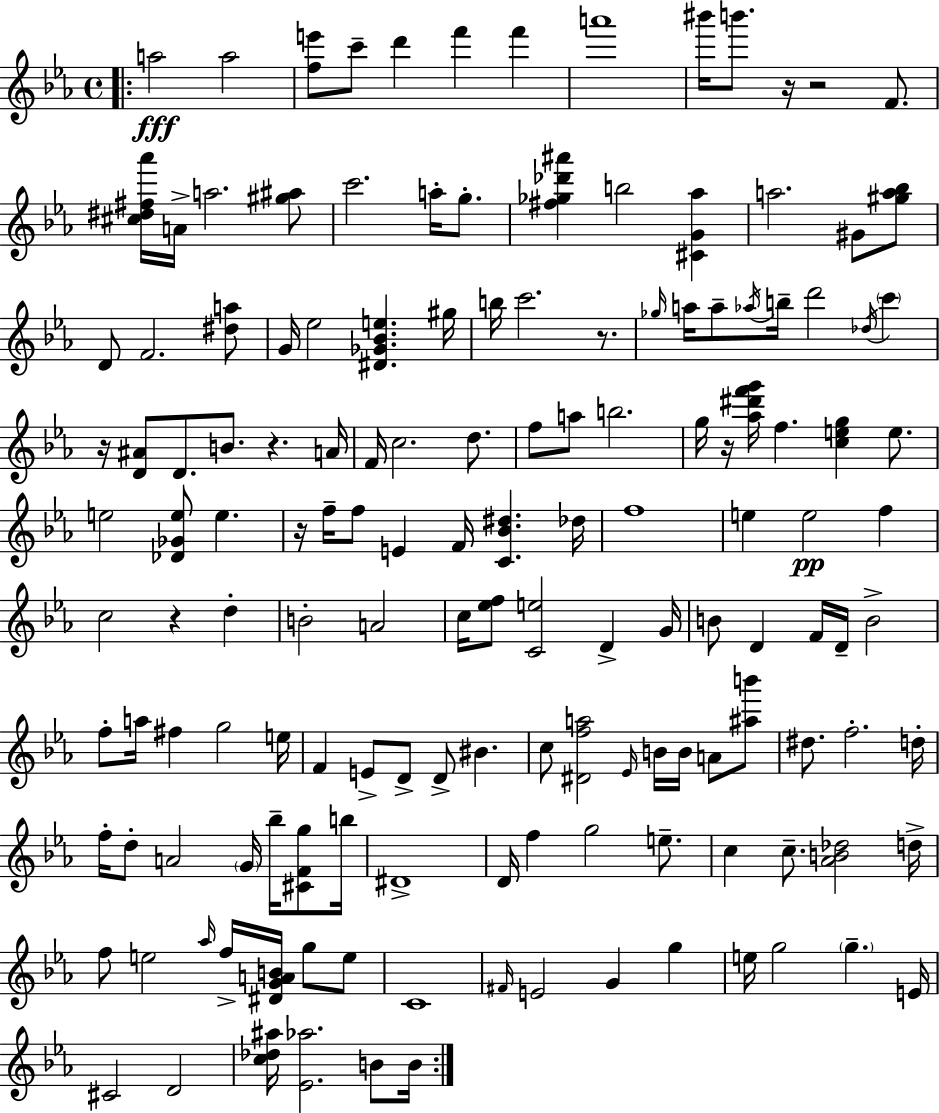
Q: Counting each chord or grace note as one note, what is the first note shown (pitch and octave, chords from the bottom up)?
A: A5